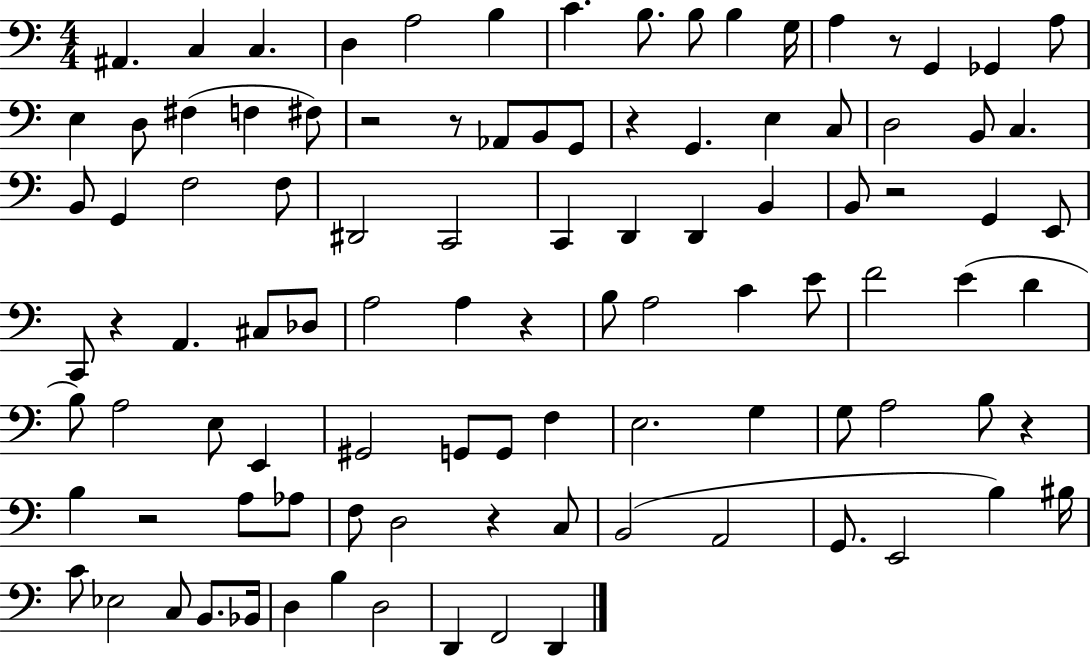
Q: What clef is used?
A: bass